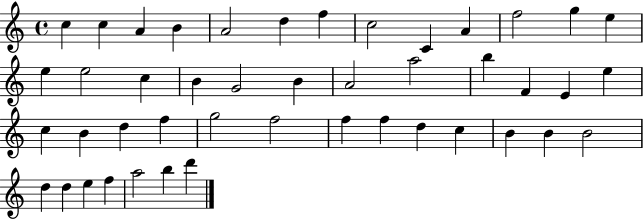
C5/q C5/q A4/q B4/q A4/h D5/q F5/q C5/h C4/q A4/q F5/h G5/q E5/q E5/q E5/h C5/q B4/q G4/h B4/q A4/h A5/h B5/q F4/q E4/q E5/q C5/q B4/q D5/q F5/q G5/h F5/h F5/q F5/q D5/q C5/q B4/q B4/q B4/h D5/q D5/q E5/q F5/q A5/h B5/q D6/q